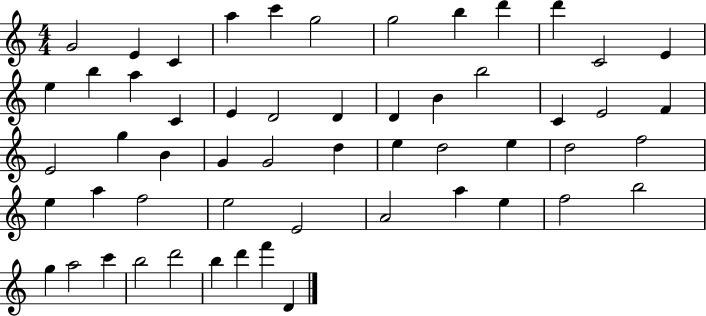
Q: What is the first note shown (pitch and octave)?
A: G4